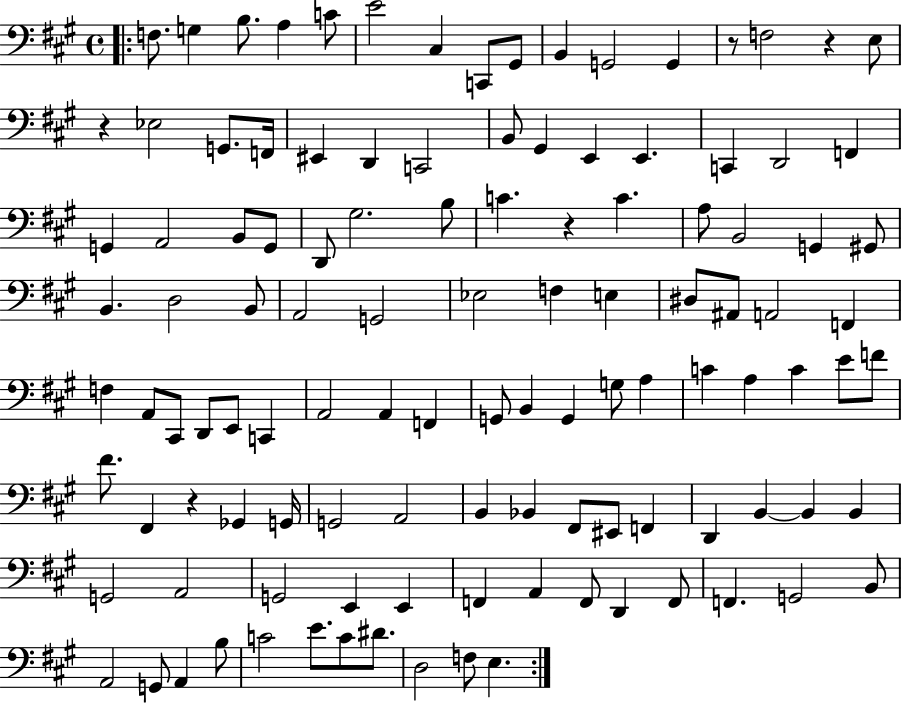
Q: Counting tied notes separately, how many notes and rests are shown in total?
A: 115